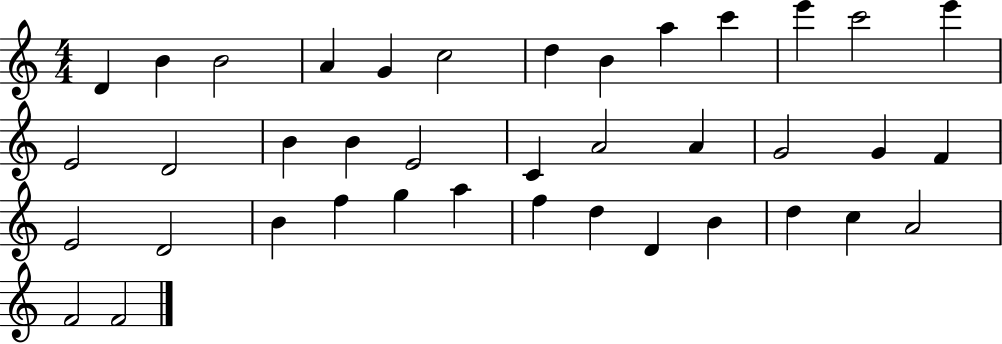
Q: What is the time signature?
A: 4/4